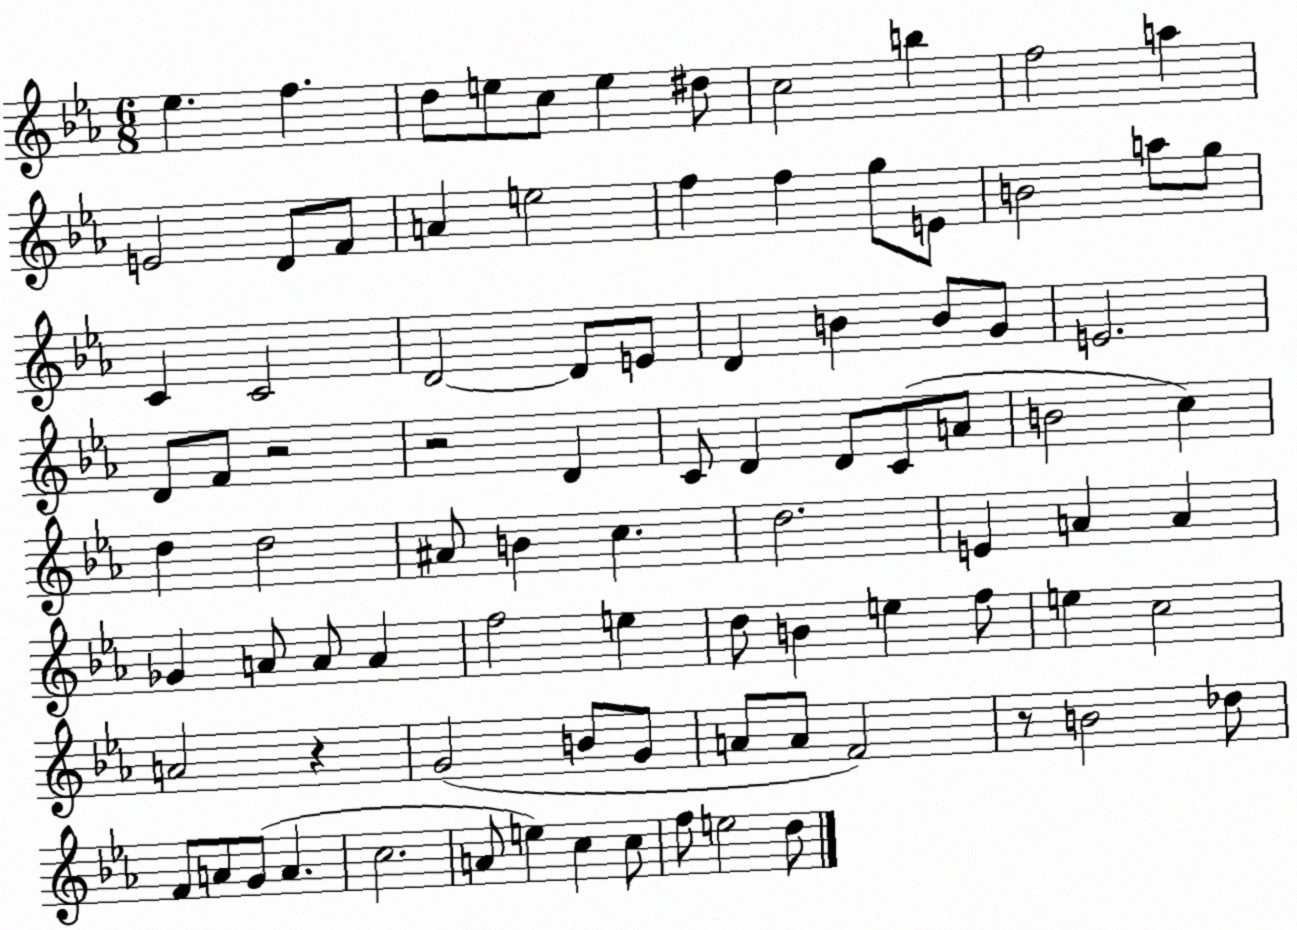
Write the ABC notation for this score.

X:1
T:
M:6/8
L:1/8
K:Eb
e3 f3 | d =e c =e2 ^d | c4 =b2 | f4 =a2 |
=E4 D F | =A2 =e4 | f2 f2 g =E | =B4 =a g |
C2 C4 | D4- D =E | D2 =B2 =B G | =E6 |
D F z4 | z4 D2 | C D2 D (C =A | =B4 c2) |
d2 d4 | ^A =B2 c3 | d6 | =E2 =A2 =A2 |
_G2 =A =A =A2 | f4 =e2 | d =B2 =e2 f | =e2 c4 |
=A4 z2 | (G4 =B G | =A =A F4) | z =B4 _d |
F =A (G =A3 | c6 | =A =e2) c2 c | f =e4 d |]